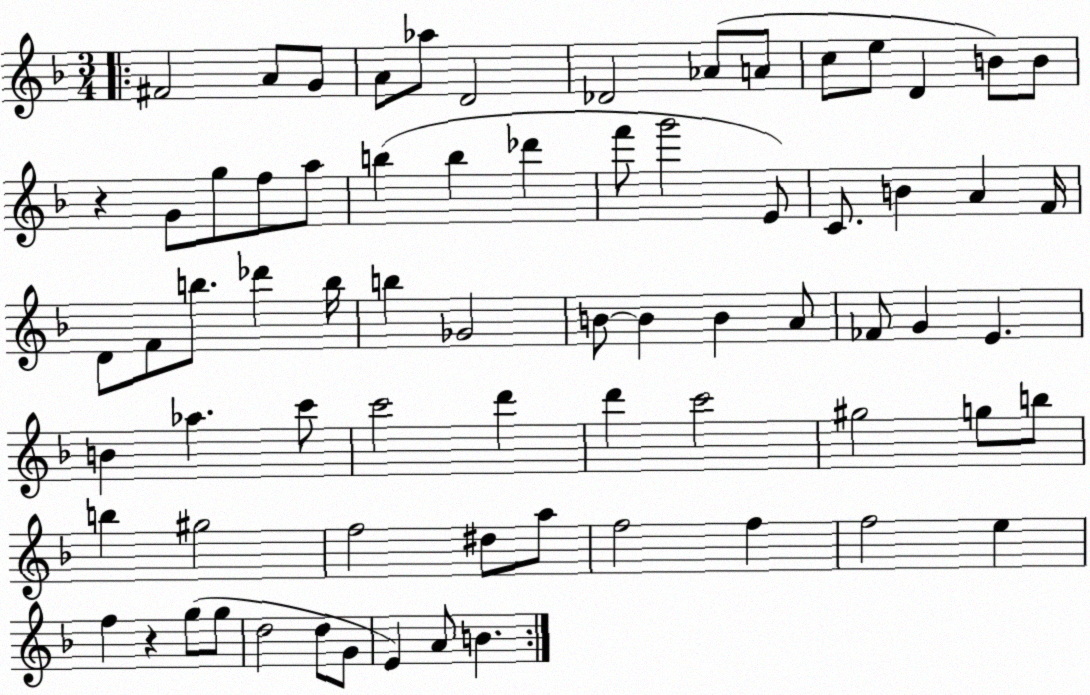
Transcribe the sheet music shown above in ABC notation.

X:1
T:
M:3/4
L:1/8
K:F
|: ^F4 A G | A _a D4 | _D4 (_A =A | c e D2 =B) =B |
z2 G g f a | (=b2 =b2 _d'2 | f' g'4 E) | C3/2 =B2 A2 F/2 |
D F =b3/2 _d'2 =b/2 | =b2 _G4 | =B- =B2 =B2 A | _F G2 E3 |
=B2 _a3 c' | c'4 d'2 | d'2 c'4 | ^g4 =g =b |
=b2 ^g4 | f4 ^d a | f4 f2 | f4 e2 |
f2 z2 (g g | d4 d G | E2) A =B3 :|